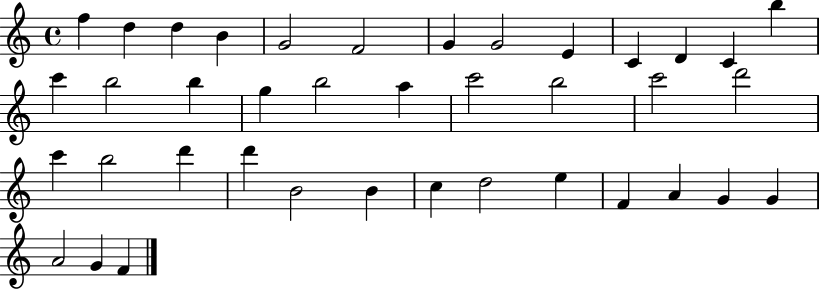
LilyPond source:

{
  \clef treble
  \time 4/4
  \defaultTimeSignature
  \key c \major
  f''4 d''4 d''4 b'4 | g'2 f'2 | g'4 g'2 e'4 | c'4 d'4 c'4 b''4 | \break c'''4 b''2 b''4 | g''4 b''2 a''4 | c'''2 b''2 | c'''2 d'''2 | \break c'''4 b''2 d'''4 | d'''4 b'2 b'4 | c''4 d''2 e''4 | f'4 a'4 g'4 g'4 | \break a'2 g'4 f'4 | \bar "|."
}